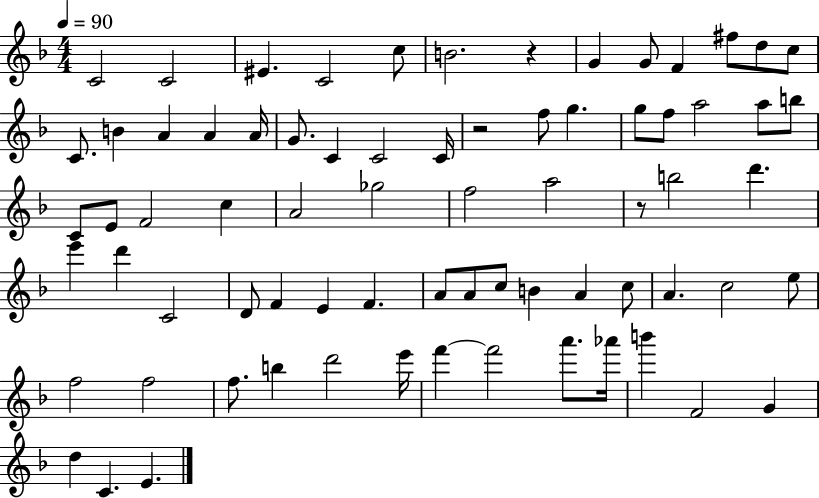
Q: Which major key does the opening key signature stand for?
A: F major